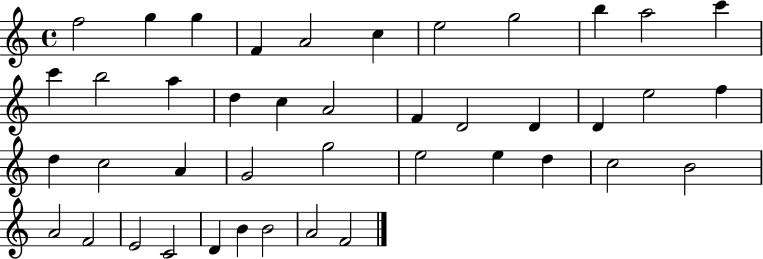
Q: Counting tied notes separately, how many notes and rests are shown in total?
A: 42